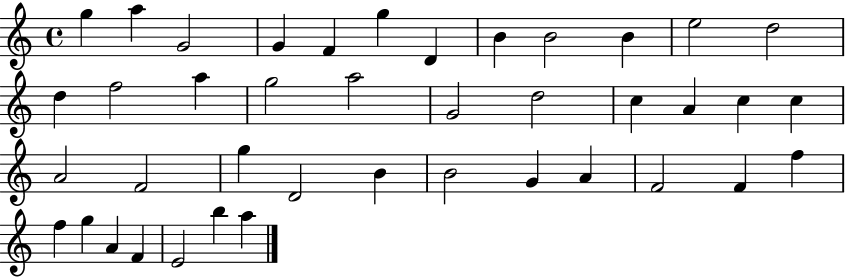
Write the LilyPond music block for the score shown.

{
  \clef treble
  \time 4/4
  \defaultTimeSignature
  \key c \major
  g''4 a''4 g'2 | g'4 f'4 g''4 d'4 | b'4 b'2 b'4 | e''2 d''2 | \break d''4 f''2 a''4 | g''2 a''2 | g'2 d''2 | c''4 a'4 c''4 c''4 | \break a'2 f'2 | g''4 d'2 b'4 | b'2 g'4 a'4 | f'2 f'4 f''4 | \break f''4 g''4 a'4 f'4 | e'2 b''4 a''4 | \bar "|."
}